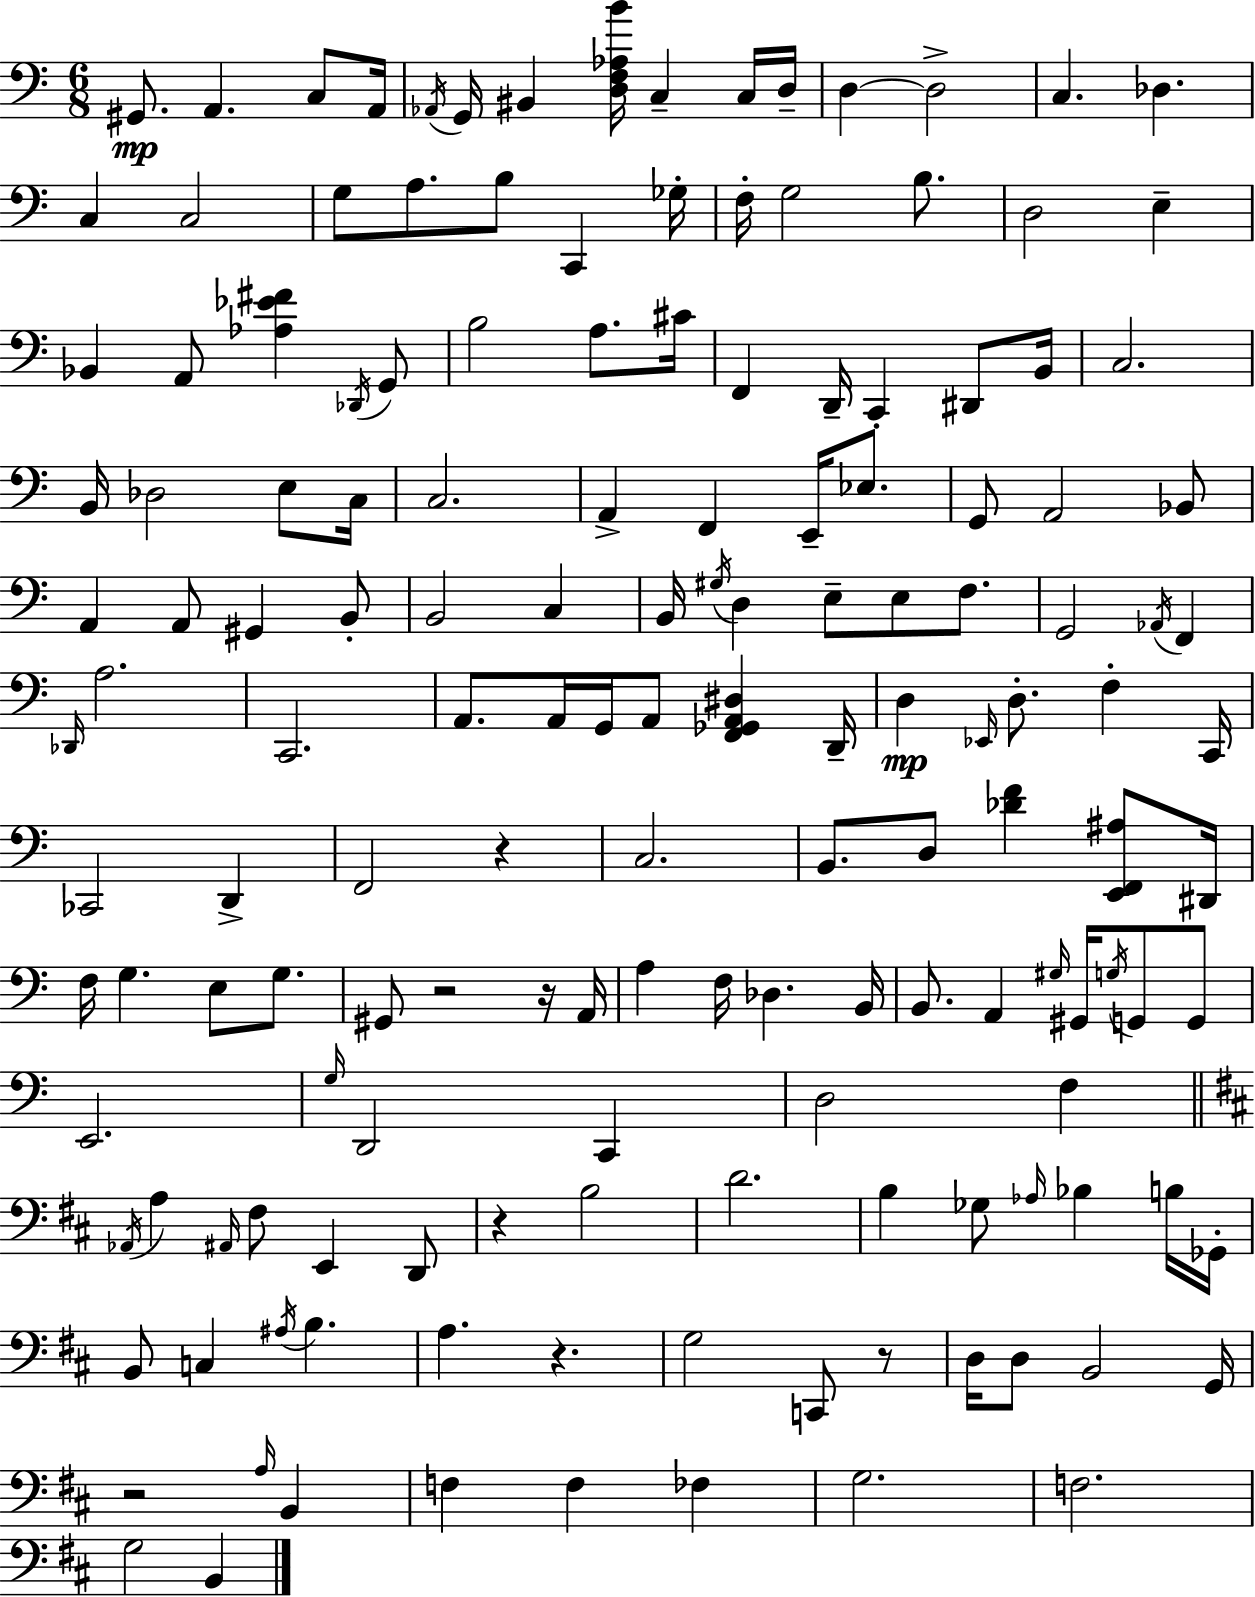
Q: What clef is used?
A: bass